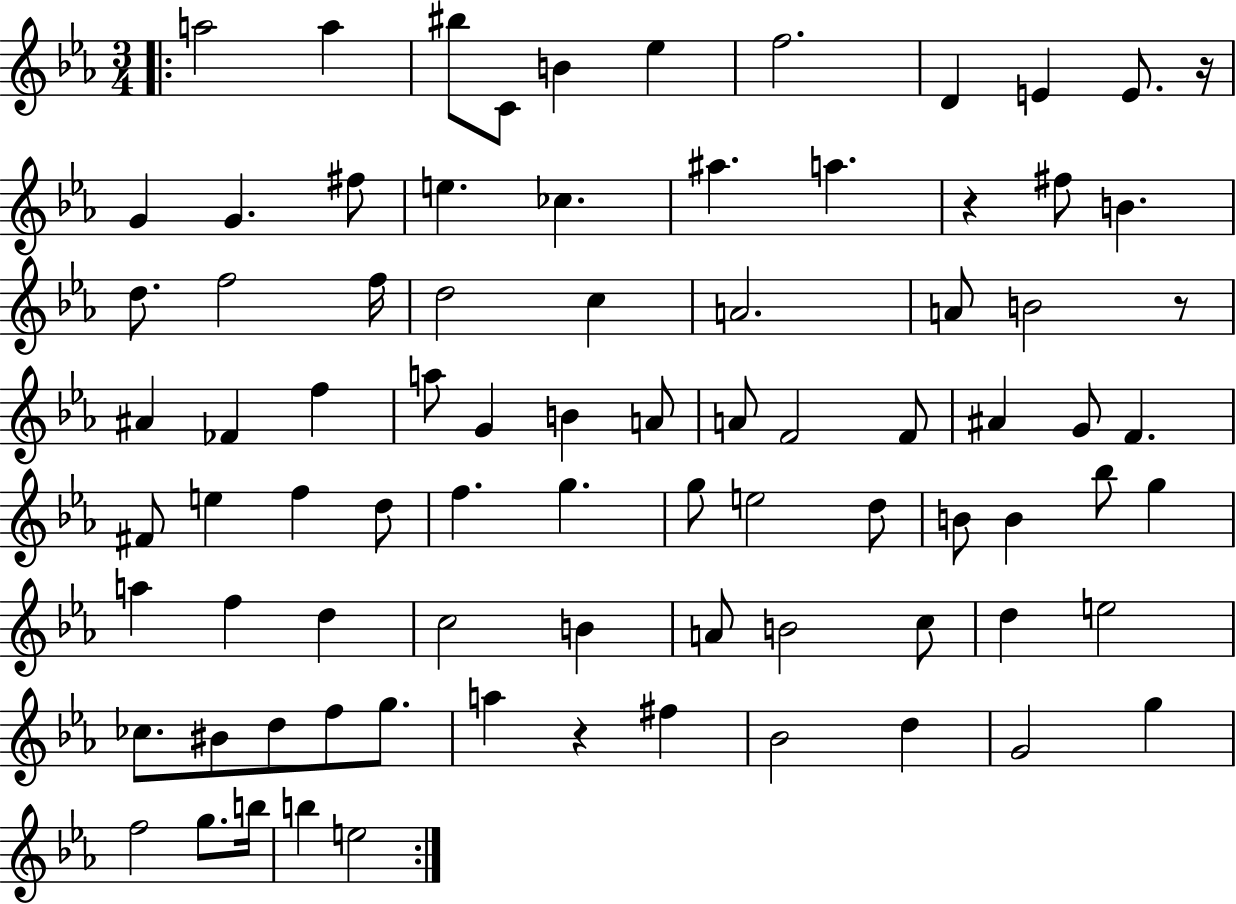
{
  \clef treble
  \numericTimeSignature
  \time 3/4
  \key ees \major
  \repeat volta 2 { \bar ".|:" a''2 a''4 | bis''8 c'8 b'4 ees''4 | f''2. | d'4 e'4 e'8. r16 | \break g'4 g'4. fis''8 | e''4. ces''4. | ais''4. a''4. | r4 fis''8 b'4. | \break d''8. f''2 f''16 | d''2 c''4 | a'2. | a'8 b'2 r8 | \break ais'4 fes'4 f''4 | a''8 g'4 b'4 a'8 | a'8 f'2 f'8 | ais'4 g'8 f'4. | \break fis'8 e''4 f''4 d''8 | f''4. g''4. | g''8 e''2 d''8 | b'8 b'4 bes''8 g''4 | \break a''4 f''4 d''4 | c''2 b'4 | a'8 b'2 c''8 | d''4 e''2 | \break ces''8. bis'8 d''8 f''8 g''8. | a''4 r4 fis''4 | bes'2 d''4 | g'2 g''4 | \break f''2 g''8. b''16 | b''4 e''2 | }
}